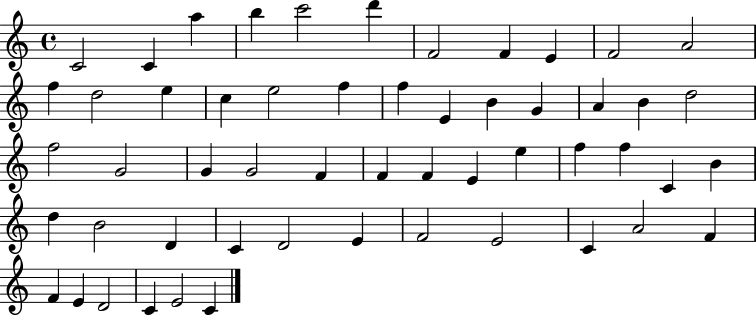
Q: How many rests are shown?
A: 0